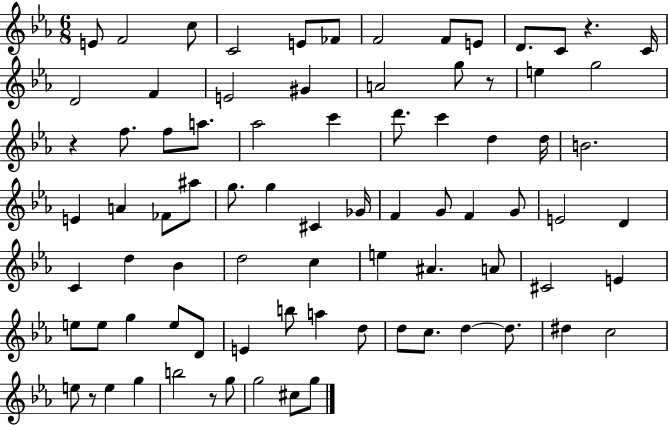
E4/e F4/h C5/e C4/h E4/e Fb4/e F4/h F4/e E4/e D4/e. C4/e R/q. C4/s D4/h F4/q E4/h G#4/q A4/h G5/e R/e E5/q G5/h R/q F5/e. F5/e A5/e. Ab5/h C6/q D6/e. C6/q D5/q D5/s B4/h. E4/q A4/q Fb4/e A#5/e G5/e. G5/q C#4/q Gb4/s F4/q G4/e F4/q G4/e E4/h D4/q C4/q D5/q Bb4/q D5/h C5/q E5/q A#4/q. A4/e C#4/h E4/q E5/e E5/e G5/q E5/e D4/e E4/q B5/e A5/q D5/e D5/e C5/e. D5/q D5/e. D#5/q C5/h E5/e R/e E5/q G5/q B5/h R/e G5/e G5/h C#5/e G5/e